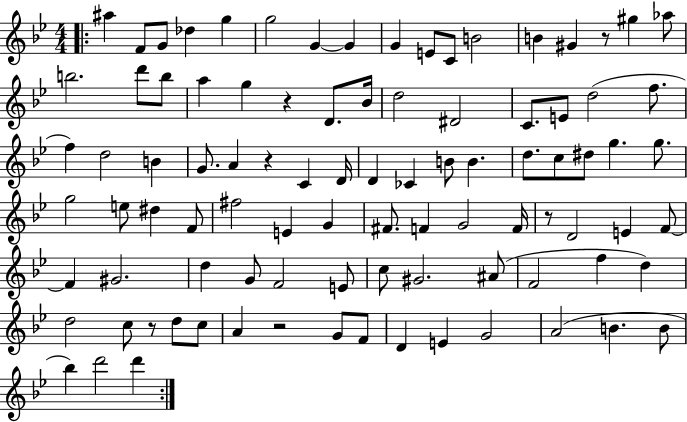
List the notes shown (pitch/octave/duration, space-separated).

A#5/q F4/e G4/e Db5/q G5/q G5/h G4/q G4/q G4/q E4/e C4/e B4/h B4/q G#4/q R/e G#5/q Ab5/e B5/h. D6/e B5/e A5/q G5/q R/q D4/e. Bb4/s D5/h D#4/h C4/e. E4/e D5/h F5/e. F5/q D5/h B4/q G4/e. A4/q R/q C4/q D4/s D4/q Cb4/q B4/e B4/q. D5/e. C5/e D#5/e G5/q. G5/e. G5/h E5/e D#5/q F4/e F#5/h E4/q G4/q F#4/e. F4/q G4/h F4/s R/e D4/h E4/q F4/e F4/q G#4/h. D5/q G4/e F4/h E4/e C5/e G#4/h. A#4/e F4/h F5/q D5/q D5/h C5/e R/e D5/e C5/e A4/q R/h G4/e F4/e D4/q E4/q G4/h A4/h B4/q. B4/e Bb5/q D6/h D6/q